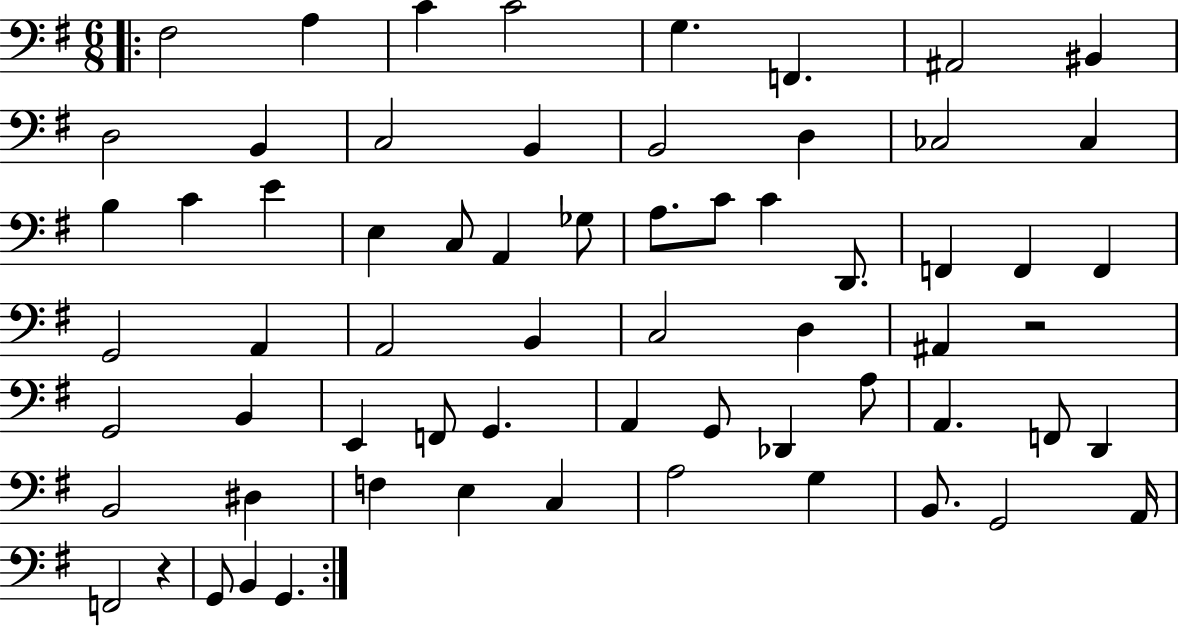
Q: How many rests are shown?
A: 2